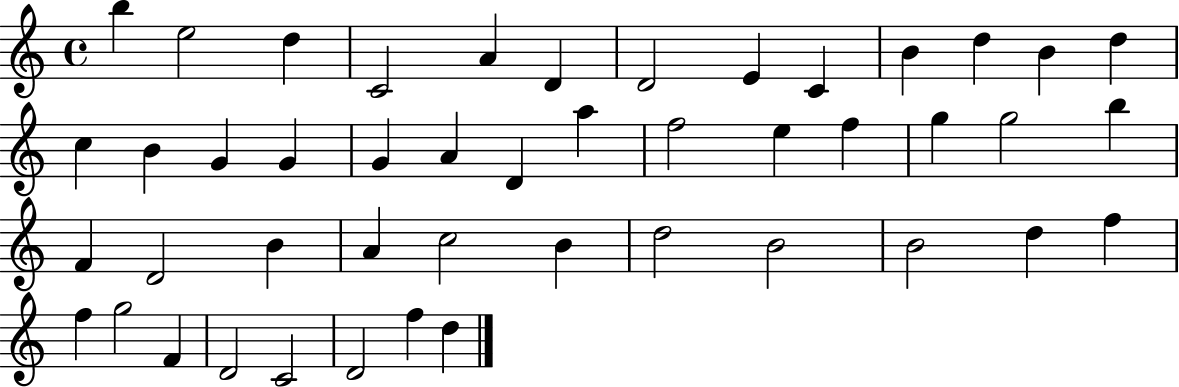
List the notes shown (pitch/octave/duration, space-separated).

B5/q E5/h D5/q C4/h A4/q D4/q D4/h E4/q C4/q B4/q D5/q B4/q D5/q C5/q B4/q G4/q G4/q G4/q A4/q D4/q A5/q F5/h E5/q F5/q G5/q G5/h B5/q F4/q D4/h B4/q A4/q C5/h B4/q D5/h B4/h B4/h D5/q F5/q F5/q G5/h F4/q D4/h C4/h D4/h F5/q D5/q